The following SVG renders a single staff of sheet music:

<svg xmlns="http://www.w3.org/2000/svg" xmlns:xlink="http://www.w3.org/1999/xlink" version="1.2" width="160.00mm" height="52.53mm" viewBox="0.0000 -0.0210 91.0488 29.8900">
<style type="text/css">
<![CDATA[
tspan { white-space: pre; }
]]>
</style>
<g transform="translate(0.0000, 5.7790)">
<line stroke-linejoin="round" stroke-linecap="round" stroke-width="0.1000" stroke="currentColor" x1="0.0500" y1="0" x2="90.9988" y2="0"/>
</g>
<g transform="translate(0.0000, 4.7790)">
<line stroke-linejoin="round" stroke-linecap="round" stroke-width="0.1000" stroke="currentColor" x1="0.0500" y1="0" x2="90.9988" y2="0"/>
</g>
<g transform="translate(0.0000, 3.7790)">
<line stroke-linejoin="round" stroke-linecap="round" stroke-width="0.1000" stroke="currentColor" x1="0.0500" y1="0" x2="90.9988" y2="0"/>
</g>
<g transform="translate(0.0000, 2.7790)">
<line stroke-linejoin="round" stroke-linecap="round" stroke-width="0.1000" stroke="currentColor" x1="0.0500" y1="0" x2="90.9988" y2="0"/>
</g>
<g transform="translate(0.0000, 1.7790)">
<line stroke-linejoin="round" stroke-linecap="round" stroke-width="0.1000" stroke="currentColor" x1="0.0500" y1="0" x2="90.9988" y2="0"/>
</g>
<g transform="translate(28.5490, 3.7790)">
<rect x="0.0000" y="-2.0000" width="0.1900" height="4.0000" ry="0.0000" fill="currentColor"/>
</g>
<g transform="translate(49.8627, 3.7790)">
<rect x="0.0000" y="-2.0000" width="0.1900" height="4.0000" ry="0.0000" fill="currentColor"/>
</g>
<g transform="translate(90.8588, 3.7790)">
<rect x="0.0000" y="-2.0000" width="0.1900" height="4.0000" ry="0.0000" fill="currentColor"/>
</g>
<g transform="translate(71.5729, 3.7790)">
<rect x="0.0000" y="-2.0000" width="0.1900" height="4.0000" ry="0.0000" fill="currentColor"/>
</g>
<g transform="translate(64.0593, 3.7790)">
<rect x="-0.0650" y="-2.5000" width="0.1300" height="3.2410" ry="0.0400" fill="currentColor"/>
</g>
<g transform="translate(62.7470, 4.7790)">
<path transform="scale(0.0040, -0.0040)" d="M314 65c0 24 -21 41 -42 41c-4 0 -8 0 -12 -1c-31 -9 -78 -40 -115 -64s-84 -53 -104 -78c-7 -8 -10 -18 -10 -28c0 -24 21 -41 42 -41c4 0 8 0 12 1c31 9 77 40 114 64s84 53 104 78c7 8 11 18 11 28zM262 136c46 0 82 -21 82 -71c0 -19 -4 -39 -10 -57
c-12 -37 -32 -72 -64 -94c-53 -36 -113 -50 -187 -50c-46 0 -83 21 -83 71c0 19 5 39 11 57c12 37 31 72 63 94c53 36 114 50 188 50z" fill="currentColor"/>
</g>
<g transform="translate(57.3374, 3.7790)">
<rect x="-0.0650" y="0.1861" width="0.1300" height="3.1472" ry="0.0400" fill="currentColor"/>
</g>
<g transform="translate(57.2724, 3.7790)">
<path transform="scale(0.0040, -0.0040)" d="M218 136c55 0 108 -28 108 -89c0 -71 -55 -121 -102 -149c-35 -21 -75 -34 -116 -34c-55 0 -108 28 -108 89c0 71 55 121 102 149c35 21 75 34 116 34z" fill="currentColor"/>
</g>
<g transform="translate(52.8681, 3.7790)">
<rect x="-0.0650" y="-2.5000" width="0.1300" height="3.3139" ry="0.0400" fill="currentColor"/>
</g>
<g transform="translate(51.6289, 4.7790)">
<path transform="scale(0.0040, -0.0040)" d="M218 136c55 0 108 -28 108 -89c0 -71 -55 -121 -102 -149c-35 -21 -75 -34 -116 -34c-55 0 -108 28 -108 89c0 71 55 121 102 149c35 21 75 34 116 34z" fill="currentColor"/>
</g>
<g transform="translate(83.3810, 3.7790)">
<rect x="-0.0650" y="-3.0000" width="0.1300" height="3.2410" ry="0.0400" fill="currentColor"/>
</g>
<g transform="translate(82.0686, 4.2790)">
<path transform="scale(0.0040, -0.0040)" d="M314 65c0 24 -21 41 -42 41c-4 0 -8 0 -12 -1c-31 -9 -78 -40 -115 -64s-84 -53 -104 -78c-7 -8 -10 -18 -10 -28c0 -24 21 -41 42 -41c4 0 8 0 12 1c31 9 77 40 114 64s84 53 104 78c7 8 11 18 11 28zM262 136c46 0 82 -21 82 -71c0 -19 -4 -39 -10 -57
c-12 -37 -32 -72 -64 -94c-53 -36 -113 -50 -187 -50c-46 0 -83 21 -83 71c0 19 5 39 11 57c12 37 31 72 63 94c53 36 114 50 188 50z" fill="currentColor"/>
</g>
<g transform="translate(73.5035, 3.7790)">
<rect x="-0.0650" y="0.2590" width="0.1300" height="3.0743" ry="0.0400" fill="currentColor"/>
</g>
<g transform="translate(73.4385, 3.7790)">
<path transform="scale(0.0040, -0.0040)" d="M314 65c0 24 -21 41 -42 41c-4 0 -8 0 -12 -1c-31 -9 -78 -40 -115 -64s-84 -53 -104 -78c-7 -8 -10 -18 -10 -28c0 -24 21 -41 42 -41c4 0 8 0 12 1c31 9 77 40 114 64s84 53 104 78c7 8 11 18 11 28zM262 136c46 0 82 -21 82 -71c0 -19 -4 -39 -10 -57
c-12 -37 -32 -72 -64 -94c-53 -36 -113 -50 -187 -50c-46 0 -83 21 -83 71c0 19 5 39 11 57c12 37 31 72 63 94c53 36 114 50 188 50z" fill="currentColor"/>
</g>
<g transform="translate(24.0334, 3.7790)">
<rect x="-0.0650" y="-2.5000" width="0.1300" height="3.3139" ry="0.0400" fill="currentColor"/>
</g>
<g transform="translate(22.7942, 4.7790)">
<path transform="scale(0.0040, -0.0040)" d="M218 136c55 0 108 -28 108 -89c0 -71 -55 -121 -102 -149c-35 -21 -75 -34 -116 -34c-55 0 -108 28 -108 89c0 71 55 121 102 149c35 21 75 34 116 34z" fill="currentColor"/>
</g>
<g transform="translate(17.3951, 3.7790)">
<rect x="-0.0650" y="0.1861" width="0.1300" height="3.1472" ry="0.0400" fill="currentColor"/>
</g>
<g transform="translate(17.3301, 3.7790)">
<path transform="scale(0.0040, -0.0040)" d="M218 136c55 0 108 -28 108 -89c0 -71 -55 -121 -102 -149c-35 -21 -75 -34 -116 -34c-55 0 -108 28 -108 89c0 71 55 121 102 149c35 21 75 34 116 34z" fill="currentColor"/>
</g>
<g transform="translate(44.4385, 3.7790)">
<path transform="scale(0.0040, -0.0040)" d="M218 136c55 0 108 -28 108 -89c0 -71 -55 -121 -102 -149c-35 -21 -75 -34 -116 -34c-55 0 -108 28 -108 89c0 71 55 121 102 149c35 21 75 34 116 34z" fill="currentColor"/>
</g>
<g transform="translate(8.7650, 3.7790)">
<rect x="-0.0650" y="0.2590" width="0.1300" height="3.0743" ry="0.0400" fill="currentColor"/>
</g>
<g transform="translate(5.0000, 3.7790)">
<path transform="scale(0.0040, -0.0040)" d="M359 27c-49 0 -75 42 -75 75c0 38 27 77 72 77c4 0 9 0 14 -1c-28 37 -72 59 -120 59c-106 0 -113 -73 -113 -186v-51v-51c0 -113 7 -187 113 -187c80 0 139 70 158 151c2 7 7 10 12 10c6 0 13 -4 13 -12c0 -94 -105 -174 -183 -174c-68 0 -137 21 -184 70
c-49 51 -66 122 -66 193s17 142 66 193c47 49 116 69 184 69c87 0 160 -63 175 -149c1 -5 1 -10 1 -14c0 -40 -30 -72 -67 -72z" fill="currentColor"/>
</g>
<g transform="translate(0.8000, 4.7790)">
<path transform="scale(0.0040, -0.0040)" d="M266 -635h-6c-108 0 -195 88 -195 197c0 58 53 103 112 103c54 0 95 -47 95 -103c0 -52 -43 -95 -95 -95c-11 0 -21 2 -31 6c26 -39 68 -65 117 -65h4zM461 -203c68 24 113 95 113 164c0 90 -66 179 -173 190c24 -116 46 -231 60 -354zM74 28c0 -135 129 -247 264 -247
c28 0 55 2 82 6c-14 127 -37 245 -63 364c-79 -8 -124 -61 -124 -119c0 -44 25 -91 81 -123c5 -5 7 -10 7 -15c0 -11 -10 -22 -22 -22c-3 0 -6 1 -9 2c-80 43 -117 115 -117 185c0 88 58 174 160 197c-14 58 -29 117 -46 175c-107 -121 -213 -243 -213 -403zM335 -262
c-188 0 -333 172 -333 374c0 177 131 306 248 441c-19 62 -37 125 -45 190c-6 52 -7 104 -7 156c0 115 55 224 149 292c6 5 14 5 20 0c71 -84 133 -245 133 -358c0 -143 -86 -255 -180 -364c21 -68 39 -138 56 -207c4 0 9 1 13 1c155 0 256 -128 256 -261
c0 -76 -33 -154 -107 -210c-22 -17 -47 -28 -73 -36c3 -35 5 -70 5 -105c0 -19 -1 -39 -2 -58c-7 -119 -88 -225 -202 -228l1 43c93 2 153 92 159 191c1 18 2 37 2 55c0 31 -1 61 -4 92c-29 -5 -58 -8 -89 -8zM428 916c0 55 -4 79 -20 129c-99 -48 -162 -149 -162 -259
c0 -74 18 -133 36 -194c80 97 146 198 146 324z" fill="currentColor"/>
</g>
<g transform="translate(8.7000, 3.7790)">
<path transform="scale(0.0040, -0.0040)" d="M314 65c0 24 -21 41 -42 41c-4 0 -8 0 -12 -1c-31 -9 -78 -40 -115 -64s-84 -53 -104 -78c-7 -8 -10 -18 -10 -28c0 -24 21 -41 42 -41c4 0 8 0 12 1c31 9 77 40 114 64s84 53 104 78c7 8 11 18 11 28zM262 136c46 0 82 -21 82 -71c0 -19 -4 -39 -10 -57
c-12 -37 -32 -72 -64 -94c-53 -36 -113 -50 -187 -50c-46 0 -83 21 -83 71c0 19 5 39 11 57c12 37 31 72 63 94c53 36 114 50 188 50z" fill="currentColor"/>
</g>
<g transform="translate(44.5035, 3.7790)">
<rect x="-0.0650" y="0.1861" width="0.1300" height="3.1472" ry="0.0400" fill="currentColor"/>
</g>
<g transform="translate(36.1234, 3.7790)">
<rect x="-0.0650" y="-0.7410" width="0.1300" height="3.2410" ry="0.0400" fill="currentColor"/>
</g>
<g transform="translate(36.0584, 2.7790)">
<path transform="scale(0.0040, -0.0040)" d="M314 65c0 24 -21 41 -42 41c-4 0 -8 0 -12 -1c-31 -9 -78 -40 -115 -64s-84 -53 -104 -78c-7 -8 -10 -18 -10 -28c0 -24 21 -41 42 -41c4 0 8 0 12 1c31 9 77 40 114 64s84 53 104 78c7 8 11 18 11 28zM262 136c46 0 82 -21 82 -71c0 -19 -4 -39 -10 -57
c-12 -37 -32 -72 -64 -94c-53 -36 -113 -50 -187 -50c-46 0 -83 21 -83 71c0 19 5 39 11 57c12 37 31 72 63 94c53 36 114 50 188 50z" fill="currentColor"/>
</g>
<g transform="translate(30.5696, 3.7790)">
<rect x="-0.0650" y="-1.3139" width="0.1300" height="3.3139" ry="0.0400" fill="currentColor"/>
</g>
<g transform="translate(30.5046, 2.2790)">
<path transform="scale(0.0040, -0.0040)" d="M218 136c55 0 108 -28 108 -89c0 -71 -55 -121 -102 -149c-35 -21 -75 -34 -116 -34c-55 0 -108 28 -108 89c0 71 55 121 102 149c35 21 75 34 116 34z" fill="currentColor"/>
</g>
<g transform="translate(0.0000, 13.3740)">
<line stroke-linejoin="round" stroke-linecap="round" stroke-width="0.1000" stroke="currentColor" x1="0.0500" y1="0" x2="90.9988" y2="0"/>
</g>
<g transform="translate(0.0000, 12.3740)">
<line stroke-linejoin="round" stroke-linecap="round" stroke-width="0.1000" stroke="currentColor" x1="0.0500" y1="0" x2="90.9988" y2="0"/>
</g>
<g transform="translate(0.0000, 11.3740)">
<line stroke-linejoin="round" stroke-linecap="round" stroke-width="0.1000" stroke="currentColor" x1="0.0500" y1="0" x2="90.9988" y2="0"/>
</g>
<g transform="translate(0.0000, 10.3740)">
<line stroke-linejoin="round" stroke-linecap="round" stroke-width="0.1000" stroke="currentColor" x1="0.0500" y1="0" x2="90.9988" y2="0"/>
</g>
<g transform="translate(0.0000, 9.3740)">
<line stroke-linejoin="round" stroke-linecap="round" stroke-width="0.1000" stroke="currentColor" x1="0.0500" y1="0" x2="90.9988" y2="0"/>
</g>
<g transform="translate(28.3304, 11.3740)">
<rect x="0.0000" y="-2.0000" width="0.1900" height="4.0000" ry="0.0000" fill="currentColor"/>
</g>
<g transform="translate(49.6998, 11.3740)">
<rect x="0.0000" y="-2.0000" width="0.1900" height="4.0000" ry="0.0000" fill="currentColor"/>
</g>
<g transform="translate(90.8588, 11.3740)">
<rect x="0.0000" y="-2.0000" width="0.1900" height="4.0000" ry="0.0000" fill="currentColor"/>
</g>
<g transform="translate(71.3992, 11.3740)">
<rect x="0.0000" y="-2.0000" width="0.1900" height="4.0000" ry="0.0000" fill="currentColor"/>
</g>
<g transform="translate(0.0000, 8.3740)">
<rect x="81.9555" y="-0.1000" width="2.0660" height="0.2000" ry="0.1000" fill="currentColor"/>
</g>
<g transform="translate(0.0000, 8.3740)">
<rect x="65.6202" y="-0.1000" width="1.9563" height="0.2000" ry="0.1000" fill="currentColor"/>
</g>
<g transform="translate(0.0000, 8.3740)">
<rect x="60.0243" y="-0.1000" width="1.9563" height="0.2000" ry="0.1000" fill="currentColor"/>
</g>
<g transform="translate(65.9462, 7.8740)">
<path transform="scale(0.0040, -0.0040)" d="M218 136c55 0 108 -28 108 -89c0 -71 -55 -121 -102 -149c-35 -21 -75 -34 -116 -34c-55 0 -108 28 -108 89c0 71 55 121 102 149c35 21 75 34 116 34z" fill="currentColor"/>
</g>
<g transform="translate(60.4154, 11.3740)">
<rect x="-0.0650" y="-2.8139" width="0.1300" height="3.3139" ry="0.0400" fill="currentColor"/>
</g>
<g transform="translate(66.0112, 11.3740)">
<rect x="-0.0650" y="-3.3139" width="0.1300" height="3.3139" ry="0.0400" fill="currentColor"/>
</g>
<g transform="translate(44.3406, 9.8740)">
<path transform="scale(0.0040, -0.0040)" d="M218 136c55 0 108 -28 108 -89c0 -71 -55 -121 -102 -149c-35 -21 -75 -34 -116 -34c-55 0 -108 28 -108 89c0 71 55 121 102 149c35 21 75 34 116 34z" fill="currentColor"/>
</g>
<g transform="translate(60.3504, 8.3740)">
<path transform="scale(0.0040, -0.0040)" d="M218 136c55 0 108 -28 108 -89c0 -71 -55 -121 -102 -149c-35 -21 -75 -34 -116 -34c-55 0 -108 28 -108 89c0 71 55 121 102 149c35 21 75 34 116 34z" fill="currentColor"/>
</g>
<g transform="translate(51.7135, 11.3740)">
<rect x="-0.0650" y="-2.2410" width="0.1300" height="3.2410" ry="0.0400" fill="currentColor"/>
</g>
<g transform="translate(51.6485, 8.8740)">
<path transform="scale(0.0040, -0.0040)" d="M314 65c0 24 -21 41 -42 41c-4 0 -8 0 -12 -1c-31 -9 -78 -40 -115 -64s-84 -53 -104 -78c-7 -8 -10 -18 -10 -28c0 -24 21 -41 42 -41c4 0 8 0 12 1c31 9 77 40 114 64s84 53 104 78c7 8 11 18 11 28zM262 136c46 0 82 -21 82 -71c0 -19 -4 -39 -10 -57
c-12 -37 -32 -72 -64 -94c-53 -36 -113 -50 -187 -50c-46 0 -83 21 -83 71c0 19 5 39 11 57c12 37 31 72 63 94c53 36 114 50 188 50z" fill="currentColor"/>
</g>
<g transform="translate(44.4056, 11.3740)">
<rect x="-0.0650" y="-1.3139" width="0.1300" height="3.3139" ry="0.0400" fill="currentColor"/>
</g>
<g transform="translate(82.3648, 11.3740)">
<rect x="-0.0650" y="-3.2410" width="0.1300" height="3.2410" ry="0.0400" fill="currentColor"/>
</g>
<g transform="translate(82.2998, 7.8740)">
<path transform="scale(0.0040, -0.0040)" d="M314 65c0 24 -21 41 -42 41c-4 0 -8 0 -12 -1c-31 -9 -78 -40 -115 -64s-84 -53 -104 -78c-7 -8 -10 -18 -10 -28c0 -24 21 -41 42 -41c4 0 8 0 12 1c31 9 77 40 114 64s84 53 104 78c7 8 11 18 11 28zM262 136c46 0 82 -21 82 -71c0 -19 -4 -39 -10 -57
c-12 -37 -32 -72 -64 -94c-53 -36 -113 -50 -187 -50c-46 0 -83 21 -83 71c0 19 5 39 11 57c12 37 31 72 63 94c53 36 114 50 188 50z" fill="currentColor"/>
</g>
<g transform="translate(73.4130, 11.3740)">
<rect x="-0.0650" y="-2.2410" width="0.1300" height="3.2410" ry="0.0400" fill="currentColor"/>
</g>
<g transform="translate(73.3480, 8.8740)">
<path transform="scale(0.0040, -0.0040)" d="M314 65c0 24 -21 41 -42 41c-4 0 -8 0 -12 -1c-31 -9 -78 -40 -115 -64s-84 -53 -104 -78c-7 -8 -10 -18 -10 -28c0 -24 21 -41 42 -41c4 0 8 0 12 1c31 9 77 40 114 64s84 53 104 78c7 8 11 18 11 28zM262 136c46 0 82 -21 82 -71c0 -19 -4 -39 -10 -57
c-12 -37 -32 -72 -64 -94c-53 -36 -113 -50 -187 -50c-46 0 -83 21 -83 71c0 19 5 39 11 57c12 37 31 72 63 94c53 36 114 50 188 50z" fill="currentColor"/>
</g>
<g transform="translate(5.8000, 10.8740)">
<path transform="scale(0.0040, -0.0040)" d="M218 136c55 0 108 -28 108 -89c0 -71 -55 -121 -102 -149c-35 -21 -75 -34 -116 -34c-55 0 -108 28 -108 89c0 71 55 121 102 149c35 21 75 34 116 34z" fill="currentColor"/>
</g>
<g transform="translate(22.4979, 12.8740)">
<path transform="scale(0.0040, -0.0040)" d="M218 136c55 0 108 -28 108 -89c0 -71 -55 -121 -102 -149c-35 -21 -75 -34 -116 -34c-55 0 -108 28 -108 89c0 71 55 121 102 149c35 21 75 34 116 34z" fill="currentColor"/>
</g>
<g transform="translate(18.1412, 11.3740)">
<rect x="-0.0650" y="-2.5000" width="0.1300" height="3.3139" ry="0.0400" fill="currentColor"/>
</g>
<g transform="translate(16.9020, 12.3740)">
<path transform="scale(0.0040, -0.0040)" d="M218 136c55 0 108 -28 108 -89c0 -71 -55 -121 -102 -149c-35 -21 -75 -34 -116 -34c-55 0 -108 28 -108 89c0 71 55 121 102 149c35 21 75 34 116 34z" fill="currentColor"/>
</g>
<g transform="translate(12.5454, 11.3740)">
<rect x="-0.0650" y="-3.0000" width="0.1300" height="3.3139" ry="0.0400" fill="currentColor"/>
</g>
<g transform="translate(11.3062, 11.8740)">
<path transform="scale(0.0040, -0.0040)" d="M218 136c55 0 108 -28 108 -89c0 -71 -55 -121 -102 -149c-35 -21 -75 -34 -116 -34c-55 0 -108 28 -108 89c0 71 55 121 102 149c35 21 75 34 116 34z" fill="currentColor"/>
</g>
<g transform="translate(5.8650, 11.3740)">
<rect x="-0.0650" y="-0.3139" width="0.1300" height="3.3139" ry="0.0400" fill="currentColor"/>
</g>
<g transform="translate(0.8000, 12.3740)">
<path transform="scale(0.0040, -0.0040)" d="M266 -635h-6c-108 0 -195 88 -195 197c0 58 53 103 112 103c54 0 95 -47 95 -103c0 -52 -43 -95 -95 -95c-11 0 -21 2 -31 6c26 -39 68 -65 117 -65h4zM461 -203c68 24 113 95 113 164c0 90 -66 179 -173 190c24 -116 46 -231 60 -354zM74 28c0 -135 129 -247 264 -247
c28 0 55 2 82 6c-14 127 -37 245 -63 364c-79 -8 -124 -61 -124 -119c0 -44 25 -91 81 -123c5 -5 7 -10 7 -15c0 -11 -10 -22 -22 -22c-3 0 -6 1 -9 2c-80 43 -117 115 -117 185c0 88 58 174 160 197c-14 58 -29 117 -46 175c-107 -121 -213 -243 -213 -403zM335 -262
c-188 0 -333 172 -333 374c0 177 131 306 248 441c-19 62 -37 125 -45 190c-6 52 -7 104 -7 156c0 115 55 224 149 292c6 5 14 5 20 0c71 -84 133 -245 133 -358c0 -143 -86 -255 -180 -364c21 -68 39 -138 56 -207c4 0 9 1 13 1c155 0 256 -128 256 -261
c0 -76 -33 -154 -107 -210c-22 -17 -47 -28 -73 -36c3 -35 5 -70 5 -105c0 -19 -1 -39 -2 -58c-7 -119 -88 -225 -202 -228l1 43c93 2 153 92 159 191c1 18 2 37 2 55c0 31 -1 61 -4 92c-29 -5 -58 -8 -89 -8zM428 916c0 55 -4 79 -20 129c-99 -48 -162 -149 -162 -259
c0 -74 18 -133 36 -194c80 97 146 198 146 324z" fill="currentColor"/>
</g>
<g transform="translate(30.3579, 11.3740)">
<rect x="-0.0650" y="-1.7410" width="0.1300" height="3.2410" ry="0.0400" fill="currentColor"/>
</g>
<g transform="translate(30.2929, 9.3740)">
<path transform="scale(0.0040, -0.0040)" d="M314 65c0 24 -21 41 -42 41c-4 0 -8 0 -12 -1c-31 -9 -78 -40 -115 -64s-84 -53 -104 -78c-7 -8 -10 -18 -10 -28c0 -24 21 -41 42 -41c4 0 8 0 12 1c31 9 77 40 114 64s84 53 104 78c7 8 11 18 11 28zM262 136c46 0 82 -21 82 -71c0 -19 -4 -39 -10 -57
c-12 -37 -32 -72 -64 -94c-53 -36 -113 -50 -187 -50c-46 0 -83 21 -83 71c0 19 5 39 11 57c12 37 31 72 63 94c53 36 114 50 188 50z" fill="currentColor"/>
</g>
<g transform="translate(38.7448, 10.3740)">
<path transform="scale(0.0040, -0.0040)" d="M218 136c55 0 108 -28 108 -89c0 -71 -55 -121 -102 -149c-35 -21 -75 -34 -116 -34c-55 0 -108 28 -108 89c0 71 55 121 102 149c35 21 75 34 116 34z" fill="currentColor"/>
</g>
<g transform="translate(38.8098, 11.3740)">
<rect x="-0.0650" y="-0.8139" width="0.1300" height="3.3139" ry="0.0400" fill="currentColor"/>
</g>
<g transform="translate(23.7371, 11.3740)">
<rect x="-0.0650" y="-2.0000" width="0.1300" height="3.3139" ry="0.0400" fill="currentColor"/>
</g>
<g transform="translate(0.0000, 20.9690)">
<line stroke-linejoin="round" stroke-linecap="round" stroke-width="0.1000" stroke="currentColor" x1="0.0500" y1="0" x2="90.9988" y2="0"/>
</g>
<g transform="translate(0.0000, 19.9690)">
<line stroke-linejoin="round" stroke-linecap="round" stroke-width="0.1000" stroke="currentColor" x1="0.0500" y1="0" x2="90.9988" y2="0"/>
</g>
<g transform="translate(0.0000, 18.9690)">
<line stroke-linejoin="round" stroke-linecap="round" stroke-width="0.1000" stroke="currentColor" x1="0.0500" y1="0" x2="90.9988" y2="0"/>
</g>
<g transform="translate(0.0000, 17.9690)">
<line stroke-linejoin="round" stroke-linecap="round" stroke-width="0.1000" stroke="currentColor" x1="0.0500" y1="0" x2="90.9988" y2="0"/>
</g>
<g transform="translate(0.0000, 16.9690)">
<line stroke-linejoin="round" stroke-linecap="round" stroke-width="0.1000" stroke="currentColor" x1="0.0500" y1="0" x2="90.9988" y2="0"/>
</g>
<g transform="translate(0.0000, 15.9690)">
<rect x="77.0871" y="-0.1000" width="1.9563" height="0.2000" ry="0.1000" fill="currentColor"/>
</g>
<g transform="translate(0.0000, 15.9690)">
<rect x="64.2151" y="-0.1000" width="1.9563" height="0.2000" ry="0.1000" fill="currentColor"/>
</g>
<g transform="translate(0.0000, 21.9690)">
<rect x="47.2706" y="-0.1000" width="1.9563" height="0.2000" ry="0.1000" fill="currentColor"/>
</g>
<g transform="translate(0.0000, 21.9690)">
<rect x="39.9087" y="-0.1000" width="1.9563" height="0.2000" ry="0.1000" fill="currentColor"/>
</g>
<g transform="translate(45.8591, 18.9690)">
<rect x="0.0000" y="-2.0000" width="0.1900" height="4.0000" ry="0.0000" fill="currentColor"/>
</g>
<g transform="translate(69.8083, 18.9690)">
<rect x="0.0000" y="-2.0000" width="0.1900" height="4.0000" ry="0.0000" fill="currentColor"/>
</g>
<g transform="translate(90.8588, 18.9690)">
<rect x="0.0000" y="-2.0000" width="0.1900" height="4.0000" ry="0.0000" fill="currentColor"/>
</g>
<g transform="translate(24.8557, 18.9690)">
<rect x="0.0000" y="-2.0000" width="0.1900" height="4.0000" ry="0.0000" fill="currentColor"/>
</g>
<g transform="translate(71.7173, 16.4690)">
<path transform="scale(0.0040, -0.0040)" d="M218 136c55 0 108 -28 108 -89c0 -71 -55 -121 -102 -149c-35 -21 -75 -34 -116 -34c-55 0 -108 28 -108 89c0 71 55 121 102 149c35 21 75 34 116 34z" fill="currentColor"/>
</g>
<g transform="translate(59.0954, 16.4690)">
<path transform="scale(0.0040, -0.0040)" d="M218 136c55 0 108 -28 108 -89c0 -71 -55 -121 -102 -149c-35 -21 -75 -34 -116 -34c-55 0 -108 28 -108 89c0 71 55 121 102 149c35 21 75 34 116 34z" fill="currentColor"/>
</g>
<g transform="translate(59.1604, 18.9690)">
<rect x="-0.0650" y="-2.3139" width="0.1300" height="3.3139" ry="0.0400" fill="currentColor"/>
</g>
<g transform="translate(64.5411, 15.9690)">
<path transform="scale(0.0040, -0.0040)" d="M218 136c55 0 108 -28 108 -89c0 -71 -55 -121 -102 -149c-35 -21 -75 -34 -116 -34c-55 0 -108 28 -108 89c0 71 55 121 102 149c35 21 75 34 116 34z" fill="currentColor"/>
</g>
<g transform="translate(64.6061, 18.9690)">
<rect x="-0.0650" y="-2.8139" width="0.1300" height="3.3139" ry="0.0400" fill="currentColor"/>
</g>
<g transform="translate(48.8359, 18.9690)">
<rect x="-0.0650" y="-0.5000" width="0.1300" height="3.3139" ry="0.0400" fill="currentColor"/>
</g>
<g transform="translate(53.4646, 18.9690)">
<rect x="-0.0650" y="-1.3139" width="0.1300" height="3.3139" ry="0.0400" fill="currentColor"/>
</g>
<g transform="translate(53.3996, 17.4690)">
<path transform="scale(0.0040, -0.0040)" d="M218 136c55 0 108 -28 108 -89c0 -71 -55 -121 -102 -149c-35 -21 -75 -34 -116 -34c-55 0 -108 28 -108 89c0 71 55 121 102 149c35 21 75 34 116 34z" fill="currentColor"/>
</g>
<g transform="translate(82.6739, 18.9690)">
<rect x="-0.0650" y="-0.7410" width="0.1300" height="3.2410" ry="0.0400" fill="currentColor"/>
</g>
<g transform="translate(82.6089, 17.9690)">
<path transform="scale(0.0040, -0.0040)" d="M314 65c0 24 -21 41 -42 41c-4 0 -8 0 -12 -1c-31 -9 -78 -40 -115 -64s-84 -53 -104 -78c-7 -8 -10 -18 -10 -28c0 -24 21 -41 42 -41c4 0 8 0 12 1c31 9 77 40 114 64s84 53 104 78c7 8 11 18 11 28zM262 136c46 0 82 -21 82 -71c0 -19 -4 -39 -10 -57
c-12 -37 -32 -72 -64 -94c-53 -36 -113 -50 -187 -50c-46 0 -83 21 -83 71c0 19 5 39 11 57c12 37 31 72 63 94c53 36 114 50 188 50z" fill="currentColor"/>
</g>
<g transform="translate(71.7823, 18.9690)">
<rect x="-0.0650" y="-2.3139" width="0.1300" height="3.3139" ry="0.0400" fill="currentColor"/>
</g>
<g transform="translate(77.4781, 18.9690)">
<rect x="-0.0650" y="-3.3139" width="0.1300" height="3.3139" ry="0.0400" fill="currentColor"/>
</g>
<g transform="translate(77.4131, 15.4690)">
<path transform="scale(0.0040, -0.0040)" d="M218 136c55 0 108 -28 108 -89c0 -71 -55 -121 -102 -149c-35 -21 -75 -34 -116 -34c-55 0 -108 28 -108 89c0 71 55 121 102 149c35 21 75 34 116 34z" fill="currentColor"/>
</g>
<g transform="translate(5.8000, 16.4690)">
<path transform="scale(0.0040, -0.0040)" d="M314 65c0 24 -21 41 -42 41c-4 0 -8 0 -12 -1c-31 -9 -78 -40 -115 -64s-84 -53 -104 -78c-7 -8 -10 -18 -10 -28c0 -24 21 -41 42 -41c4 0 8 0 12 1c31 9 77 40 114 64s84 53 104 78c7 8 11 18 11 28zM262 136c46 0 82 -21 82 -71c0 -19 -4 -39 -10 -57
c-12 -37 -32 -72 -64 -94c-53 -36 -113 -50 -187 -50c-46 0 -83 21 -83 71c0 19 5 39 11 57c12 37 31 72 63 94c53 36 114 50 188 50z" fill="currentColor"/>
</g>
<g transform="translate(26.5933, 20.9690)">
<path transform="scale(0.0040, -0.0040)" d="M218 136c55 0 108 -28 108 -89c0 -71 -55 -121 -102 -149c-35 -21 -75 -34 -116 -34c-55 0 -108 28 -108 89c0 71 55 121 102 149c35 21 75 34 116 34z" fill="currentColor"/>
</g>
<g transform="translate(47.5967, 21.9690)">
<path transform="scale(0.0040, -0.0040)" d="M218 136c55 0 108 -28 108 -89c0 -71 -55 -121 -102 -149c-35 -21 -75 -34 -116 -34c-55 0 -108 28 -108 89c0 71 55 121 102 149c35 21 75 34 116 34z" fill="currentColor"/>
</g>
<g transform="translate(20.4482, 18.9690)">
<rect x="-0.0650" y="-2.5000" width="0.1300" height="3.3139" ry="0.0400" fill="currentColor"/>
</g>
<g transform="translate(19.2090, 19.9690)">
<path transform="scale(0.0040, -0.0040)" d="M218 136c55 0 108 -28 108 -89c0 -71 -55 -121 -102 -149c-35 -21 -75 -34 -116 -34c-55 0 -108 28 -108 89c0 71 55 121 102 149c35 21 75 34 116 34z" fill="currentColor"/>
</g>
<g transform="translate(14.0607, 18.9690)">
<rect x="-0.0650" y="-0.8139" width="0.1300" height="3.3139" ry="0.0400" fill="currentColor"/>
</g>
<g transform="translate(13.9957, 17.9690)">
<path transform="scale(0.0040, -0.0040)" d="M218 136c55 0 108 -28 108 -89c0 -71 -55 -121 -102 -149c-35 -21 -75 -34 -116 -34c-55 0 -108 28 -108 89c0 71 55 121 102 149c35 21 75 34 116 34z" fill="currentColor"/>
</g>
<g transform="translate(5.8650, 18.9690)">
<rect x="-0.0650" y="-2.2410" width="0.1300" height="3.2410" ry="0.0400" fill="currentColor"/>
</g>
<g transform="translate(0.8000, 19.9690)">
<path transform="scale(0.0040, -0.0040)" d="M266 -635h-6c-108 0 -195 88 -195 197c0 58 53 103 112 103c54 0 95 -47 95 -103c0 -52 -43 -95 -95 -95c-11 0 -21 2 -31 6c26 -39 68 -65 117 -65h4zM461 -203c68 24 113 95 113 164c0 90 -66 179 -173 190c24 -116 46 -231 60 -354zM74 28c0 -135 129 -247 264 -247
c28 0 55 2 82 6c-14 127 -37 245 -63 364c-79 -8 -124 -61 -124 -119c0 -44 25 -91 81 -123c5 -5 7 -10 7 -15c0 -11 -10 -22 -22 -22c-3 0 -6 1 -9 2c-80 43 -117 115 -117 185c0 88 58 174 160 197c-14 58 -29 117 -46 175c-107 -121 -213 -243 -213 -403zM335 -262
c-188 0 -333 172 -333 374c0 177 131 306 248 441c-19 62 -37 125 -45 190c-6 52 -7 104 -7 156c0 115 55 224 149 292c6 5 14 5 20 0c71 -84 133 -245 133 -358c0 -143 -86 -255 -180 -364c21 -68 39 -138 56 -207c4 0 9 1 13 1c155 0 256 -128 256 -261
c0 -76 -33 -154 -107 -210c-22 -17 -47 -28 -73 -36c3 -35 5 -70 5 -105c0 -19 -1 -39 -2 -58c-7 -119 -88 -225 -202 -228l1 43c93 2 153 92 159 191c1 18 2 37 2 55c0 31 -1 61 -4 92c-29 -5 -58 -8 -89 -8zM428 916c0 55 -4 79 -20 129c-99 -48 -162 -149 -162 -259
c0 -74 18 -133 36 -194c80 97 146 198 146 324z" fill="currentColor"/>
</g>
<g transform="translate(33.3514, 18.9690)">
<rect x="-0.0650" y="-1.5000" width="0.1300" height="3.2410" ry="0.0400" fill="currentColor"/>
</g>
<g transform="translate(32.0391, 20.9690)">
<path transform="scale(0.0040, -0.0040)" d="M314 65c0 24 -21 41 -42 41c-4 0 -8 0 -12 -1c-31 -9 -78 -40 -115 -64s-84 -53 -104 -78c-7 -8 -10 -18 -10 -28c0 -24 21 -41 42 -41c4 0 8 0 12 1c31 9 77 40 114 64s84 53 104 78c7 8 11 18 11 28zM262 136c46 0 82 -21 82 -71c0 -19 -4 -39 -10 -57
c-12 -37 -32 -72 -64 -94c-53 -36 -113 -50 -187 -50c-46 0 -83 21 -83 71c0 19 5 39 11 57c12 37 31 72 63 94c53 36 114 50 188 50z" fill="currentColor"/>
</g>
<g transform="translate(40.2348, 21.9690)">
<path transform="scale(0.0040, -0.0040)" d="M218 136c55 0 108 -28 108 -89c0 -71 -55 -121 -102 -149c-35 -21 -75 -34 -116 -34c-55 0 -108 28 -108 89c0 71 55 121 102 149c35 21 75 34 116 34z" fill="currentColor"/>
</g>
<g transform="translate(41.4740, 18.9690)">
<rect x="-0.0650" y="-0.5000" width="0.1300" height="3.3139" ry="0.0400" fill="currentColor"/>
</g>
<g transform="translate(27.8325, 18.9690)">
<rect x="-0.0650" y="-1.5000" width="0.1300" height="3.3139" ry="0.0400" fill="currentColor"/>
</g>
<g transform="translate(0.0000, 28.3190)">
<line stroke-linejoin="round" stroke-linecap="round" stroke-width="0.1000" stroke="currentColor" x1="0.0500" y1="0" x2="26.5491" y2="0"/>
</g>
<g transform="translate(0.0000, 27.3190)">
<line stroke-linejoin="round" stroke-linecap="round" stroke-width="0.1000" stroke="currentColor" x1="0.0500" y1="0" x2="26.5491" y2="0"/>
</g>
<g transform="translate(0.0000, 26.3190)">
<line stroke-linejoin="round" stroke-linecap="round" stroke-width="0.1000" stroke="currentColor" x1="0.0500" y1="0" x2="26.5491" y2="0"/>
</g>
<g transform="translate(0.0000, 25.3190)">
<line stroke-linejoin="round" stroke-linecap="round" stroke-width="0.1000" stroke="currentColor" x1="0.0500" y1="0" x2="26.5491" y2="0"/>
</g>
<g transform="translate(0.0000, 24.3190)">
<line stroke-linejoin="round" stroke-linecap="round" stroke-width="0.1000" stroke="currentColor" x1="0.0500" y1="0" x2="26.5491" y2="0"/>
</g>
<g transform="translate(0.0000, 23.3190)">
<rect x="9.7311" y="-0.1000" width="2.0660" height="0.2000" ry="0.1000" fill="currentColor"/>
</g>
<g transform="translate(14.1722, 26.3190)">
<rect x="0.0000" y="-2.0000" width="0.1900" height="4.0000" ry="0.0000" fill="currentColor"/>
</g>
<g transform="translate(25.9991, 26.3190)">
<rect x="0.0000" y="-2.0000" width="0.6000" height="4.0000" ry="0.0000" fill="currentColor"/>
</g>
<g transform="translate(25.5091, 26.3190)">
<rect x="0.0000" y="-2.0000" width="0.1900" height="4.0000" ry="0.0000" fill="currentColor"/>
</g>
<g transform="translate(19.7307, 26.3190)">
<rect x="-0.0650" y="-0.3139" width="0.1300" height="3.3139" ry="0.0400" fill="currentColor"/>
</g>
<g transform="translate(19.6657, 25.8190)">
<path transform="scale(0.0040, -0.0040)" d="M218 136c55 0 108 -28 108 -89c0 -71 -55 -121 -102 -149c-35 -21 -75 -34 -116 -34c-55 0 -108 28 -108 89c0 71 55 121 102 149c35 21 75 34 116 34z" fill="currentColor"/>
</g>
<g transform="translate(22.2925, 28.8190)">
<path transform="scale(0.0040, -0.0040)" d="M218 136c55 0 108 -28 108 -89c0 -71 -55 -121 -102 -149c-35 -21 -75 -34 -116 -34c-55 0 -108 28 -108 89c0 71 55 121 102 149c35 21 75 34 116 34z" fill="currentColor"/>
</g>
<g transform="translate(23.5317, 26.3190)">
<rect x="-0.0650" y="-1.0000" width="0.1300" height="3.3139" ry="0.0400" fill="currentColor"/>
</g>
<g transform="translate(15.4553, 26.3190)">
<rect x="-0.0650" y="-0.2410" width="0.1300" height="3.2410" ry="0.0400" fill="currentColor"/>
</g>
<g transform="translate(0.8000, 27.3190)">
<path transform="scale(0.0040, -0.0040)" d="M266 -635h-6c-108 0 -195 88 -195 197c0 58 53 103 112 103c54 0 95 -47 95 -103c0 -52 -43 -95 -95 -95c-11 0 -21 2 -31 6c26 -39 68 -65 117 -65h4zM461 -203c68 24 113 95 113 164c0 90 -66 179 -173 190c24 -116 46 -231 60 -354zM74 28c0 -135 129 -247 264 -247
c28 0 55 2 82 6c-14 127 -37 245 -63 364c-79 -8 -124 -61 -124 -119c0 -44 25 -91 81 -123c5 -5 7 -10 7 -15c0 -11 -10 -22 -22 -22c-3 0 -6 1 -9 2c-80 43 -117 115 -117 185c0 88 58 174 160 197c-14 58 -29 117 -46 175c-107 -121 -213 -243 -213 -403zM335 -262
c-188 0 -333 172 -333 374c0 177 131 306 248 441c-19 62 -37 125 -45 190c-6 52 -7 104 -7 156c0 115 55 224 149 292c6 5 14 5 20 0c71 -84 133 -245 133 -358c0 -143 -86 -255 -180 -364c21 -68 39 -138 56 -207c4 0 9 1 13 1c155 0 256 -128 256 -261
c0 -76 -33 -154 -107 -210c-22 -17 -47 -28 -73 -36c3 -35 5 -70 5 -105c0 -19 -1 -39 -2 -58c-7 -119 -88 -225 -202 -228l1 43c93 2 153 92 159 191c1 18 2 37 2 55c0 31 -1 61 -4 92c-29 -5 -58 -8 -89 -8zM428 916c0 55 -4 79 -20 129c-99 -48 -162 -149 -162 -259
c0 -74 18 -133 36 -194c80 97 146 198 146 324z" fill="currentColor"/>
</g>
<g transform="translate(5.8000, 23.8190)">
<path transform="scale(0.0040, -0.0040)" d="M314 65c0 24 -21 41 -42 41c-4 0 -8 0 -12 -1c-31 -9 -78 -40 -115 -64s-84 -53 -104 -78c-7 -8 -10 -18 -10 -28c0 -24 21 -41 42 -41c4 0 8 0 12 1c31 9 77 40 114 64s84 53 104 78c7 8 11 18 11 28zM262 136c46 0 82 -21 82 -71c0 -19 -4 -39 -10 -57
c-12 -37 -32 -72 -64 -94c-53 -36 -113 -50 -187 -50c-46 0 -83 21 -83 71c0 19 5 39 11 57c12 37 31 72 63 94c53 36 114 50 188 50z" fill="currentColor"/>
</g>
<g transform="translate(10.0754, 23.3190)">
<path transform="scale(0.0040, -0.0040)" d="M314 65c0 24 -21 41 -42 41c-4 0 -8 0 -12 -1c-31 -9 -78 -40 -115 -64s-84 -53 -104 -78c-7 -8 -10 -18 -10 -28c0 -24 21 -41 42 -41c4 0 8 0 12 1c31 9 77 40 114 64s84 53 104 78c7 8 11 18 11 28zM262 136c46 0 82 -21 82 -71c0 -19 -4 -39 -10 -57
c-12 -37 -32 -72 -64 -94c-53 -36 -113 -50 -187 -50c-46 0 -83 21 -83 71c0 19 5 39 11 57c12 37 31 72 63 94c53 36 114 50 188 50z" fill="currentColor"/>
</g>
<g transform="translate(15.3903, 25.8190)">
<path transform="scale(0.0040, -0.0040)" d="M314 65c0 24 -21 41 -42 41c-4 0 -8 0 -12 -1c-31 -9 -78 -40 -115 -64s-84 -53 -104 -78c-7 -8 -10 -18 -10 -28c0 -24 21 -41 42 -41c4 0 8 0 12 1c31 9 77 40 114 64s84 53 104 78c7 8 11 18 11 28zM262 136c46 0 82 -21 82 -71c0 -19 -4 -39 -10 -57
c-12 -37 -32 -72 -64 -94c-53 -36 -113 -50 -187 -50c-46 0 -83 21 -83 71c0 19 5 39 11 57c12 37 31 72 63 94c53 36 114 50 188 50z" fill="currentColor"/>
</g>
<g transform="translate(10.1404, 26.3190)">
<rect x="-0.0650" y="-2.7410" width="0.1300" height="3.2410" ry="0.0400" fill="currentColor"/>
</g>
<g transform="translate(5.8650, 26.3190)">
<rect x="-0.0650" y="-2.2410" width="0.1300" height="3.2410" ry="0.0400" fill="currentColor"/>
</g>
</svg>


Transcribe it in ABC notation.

X:1
T:
M:C
L:1/8
K:C
B4 B2 G2 | e2 d4 B2 | G2 B2 G4 | B4 A4 |
c2 A2 G2 F2 | f4 d2 e2 | g4 a2 b2 | g4 b4 |
g4 d2 G2 | E2 E4 C2 | C2 e2 g2 a2 | g2 b2 d4 |
g4 a4 | c4 c2 D2 |]